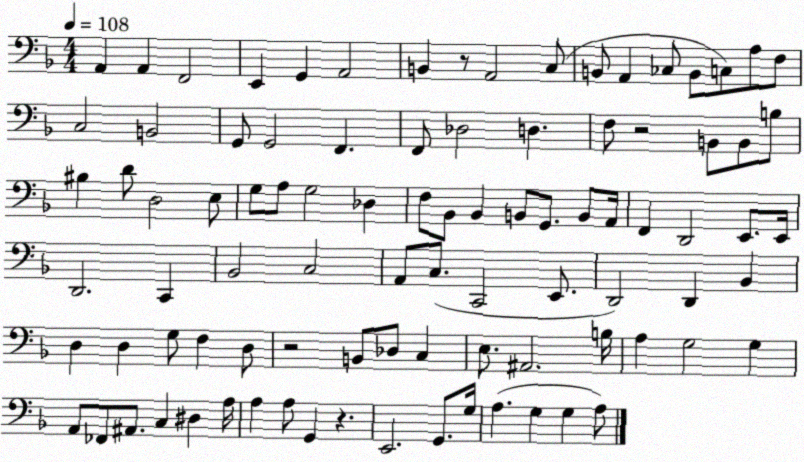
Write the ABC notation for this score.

X:1
T:
M:4/4
L:1/8
Q:1/4=108
K:F clef=bass
A,,2 A,,2 F,,4 | E,,2 G,,2 A,,4 | =B,,2 z A,,4 (C, | =B,, A,,2 _C, =B,, =C,) A, F, |
C,4 =B,,4 | G,, G,,4 F,,3 | F,, _D,4 =D,3 | F, z4 =B,, =B,, =B, |
^B,2 D D,4 E, | G, A, G,4 _D,2 | F, B,, B,,2 =B,, G,,3/2 =B,, A,,/2 | F,,2 D,,4 E,,3/2 E,,/2 |
D,,6 C,,2 | B,,4 C,4 | A,, (C,3/2 C,,4 E,,3/2 | D,,4) D,,2 B,,2 |
D,2 D,2 G, F,2 D, | z4 =B,, _D, C,2 | E,3/2 ^A,,6 =B,/2 | A,2 G,4 G,2 |
A,, _F,, ^A,,3/2 C,2 ^D,2 =A,/2 | A,2 A, G,,2 z3 | E,,6 G,,3/2 G,/2 | (A,3 G,2 G,2 A,) |]